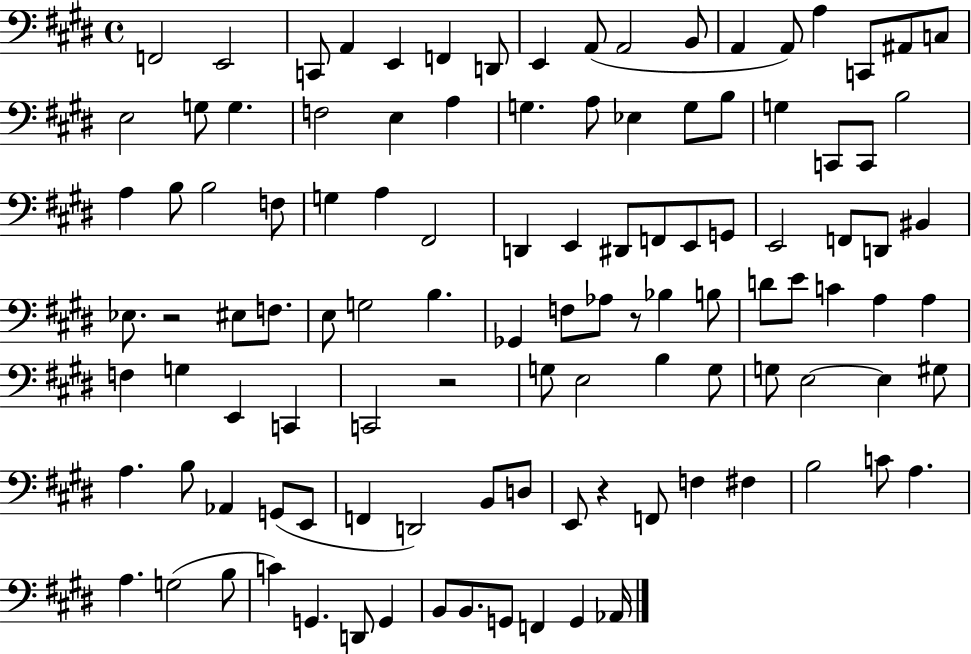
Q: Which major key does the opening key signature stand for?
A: E major